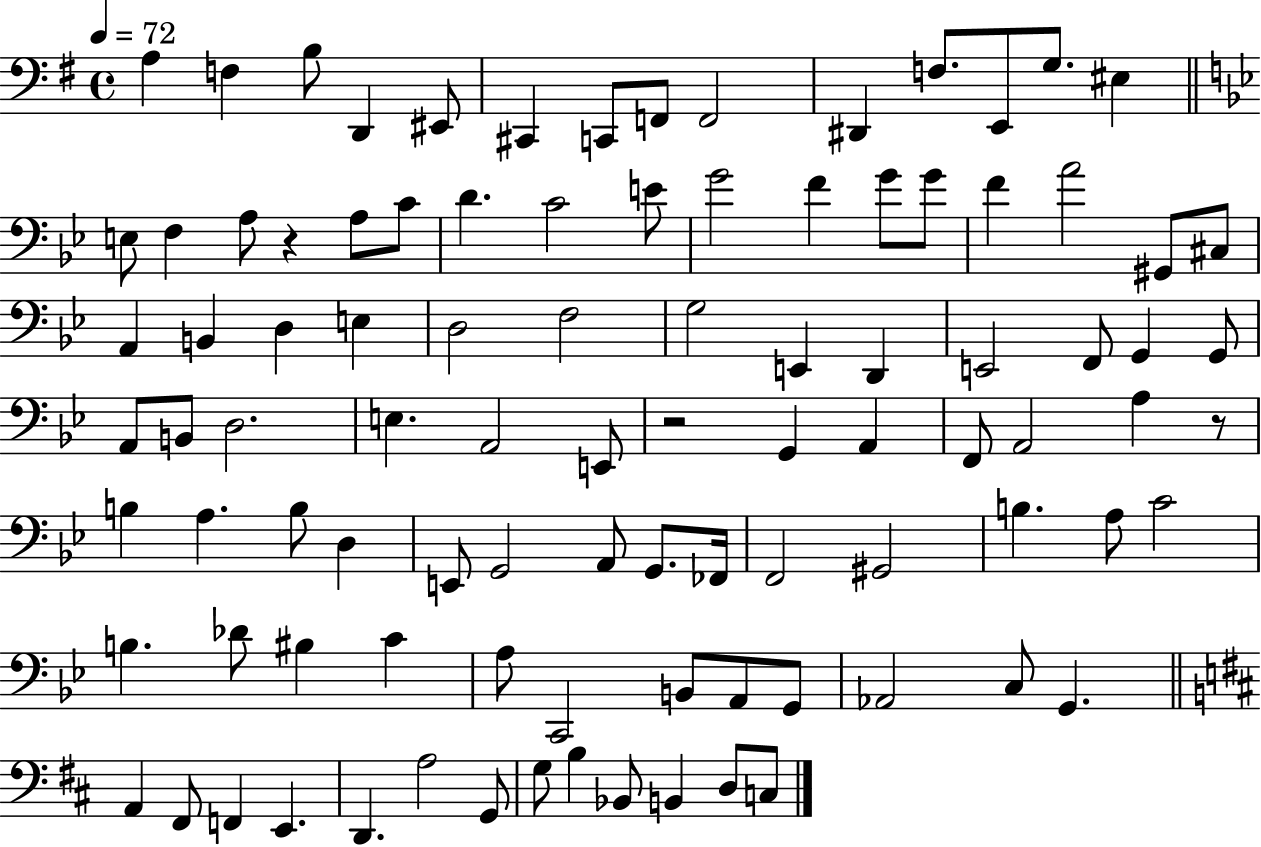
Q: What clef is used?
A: bass